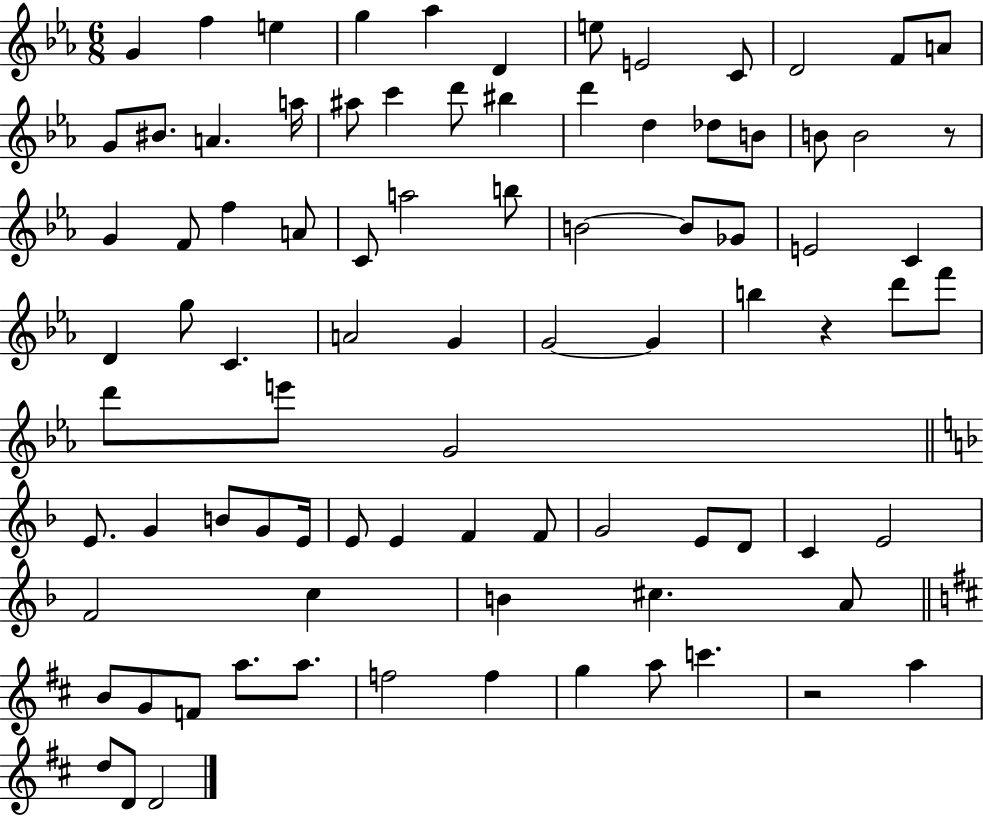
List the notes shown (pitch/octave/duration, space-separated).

G4/q F5/q E5/q G5/q Ab5/q D4/q E5/e E4/h C4/e D4/h F4/e A4/e G4/e B#4/e. A4/q. A5/s A#5/e C6/q D6/e B#5/q D6/q D5/q Db5/e B4/e B4/e B4/h R/e G4/q F4/e F5/q A4/e C4/e A5/h B5/e B4/h B4/e Gb4/e E4/h C4/q D4/q G5/e C4/q. A4/h G4/q G4/h G4/q B5/q R/q D6/e F6/e D6/e E6/e G4/h E4/e. G4/q B4/e G4/e E4/s E4/e E4/q F4/q F4/e G4/h E4/e D4/e C4/q E4/h F4/h C5/q B4/q C#5/q. A4/e B4/e G4/e F4/e A5/e. A5/e. F5/h F5/q G5/q A5/e C6/q. R/h A5/q D5/e D4/e D4/h